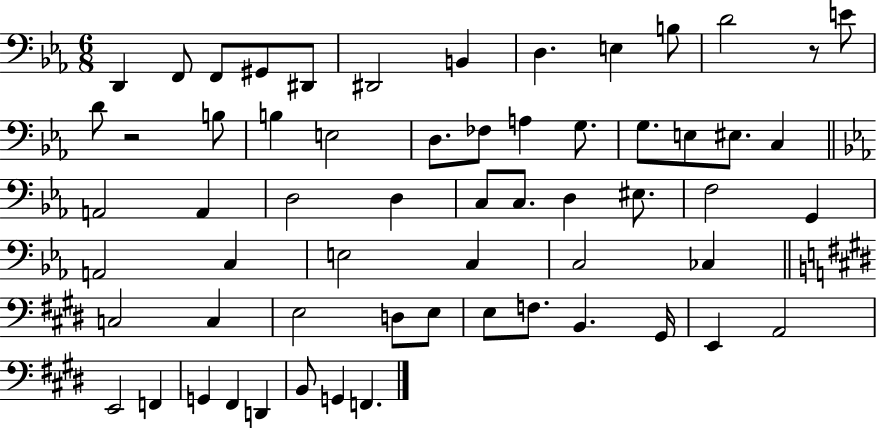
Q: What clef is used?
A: bass